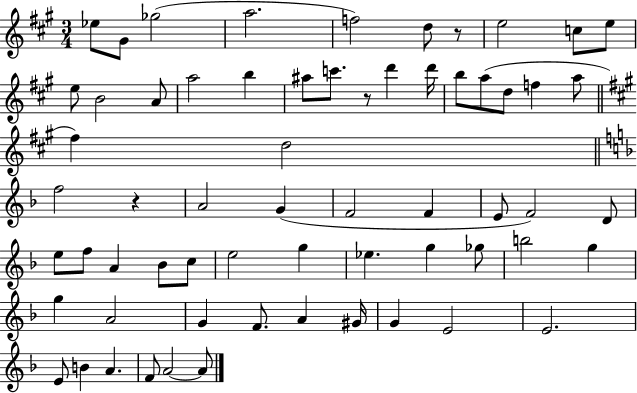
X:1
T:
M:3/4
L:1/8
K:A
_e G (_g4 | a6 | =f4) d z | e4 =c e |
e B4 A | a4 b2 | ^a =c'3/2 z d'2 d'/2 | b (a d =f2 a ||
K:A
f2) d4 ||
K:F
f4 z2 | A4 (G2 | F4 F2 | E F4) D |
e f A2 B c | e4 g2 | _e3 g2 _g | =b4 g2 |
g2 A4 | G2 F3/2 A2 ^G/2 | G2 E4 | E6 |
E =B2 A3 | F A4- A |]